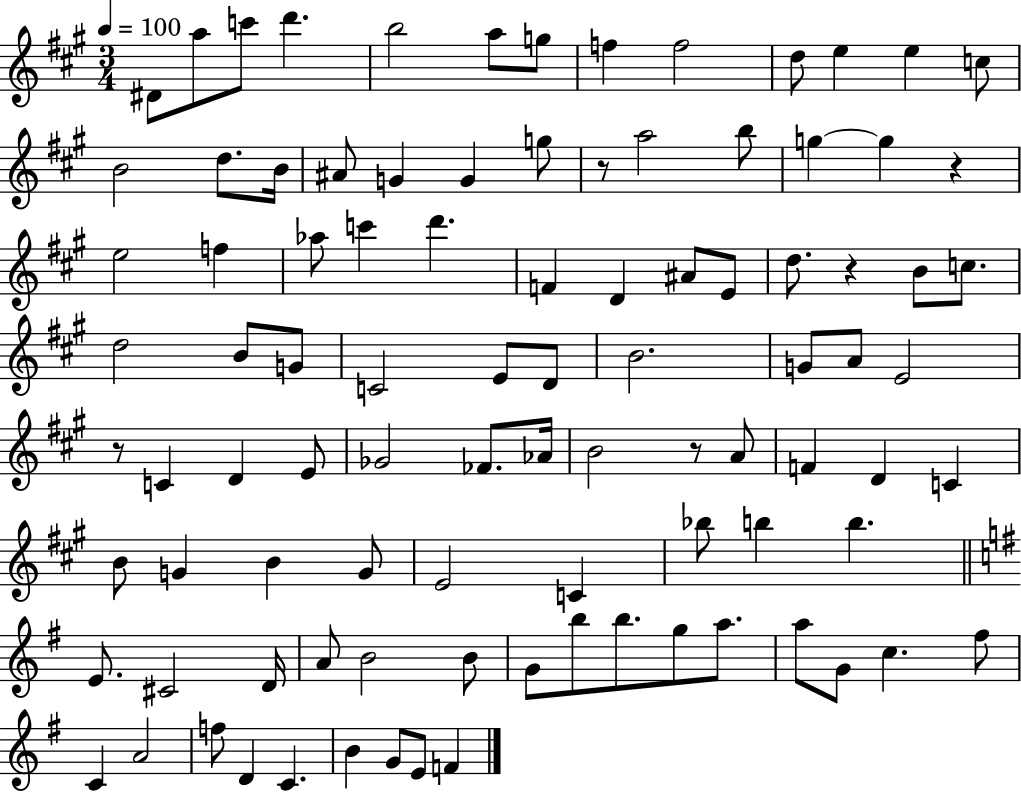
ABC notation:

X:1
T:
M:3/4
L:1/8
Q:1/4=100
K:A
^D a =c' =d'3 | b4 a =g | =f2 =f4 | d e2 e2 =c |
B4 d3/2 B/2 | ^A =G2 =G2 =g | z a4 b | =g2- =g2 z2 |
e4 =f2 | _a =c'2 d'3 | =F2 D2 ^A E | d3/2 z2 B =c3/2 |
d4 B =G | =C4 E D | B6 | =G A E4 |
z =C2 D2 E | _G4 _F3/2 _A/2 | B4 z A | =F2 D2 =C2 |
B =G2 B2 =G | E4 =C2 | _b =b2 =b3 ||
K:Em
E3/2 ^C4 D/2 | A B4 B | G b b3/2 g a3/2 | a G c3 f |
C2 A4 | =f D2 C3 | B2 G E =F2 |]